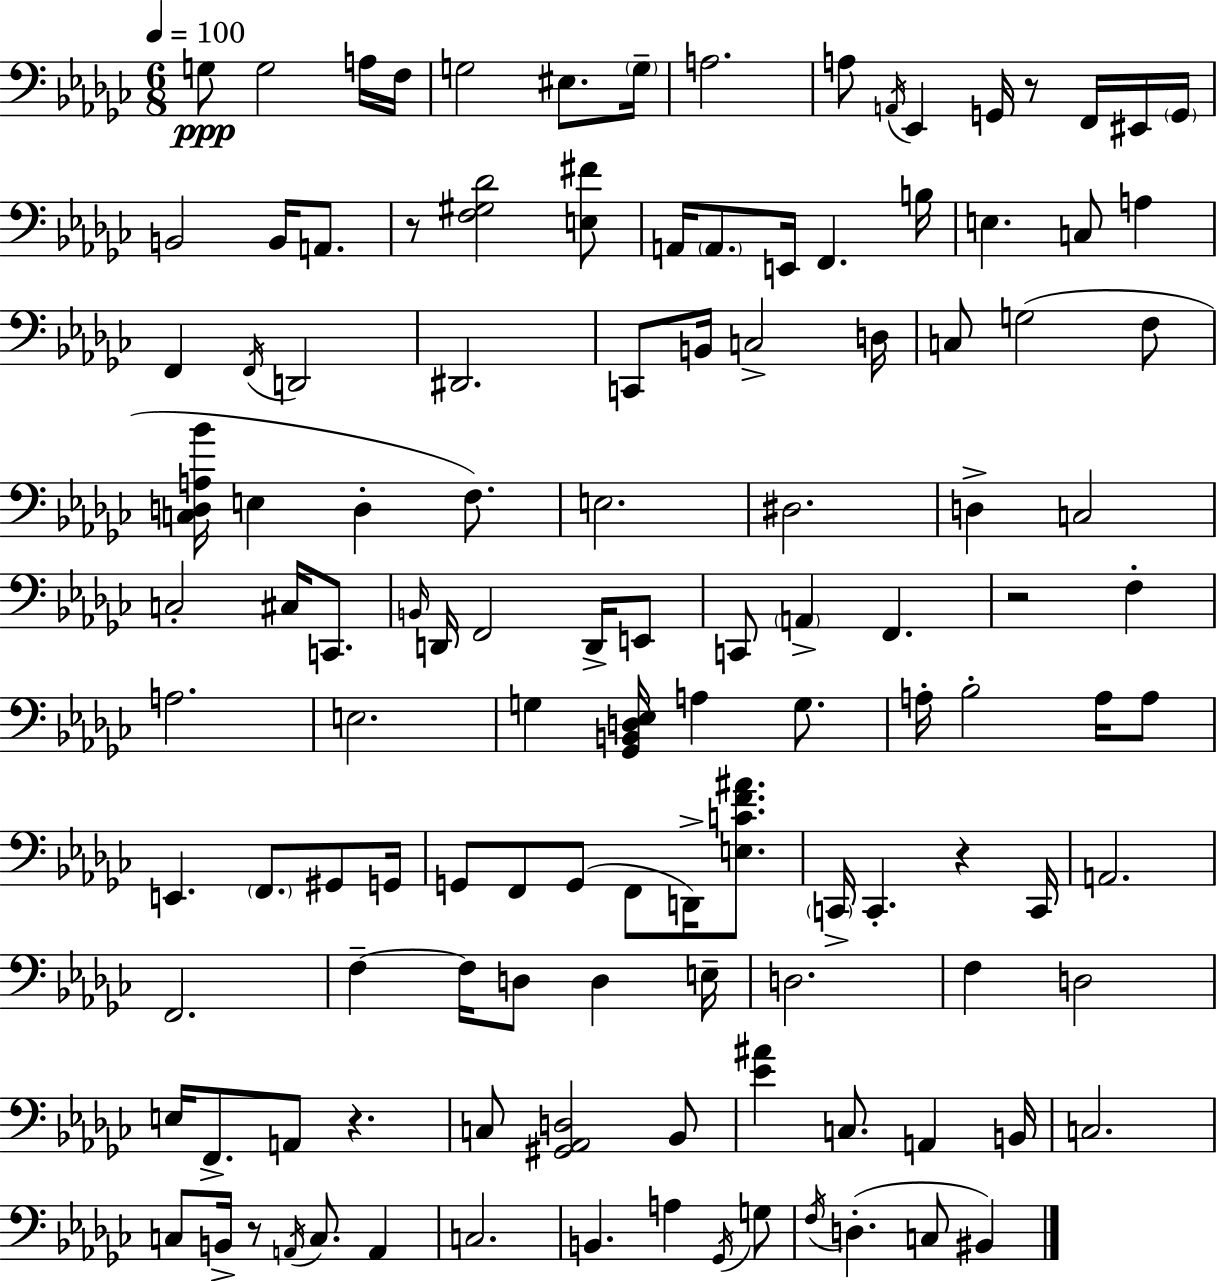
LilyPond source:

{
  \clef bass
  \numericTimeSignature
  \time 6/8
  \key ees \minor
  \tempo 4 = 100
  g8\ppp g2 a16 f16 | g2 eis8. \parenthesize g16-- | a2. | a8 \acciaccatura { a,16 } ees,4 g,16 r8 f,16 eis,16 \parenthesize g,16 | \break b,2 b,16 a,8. | r8 <f gis des'>2 <e fis'>8 | a,16 \parenthesize a,8. e,16 f,4. b16 | e4. c8 a4 | \break f,4 \acciaccatura { f,16 } d,2 | dis,2. | c,8 b,16 c2-> d16 | c8 g2( f8 | \break <c d a bes'>16 e4 d4-. f8.) | e2. | dis2. | d4-> c2 | \break c2-. cis16 c,8. | \grace { b,16 } d,16 f,2 d,16-> e,8 | c,8 \parenthesize a,4-> f,4. | r2 f4-. | \break a2. | e2. | g4 <ges, b, d ees>16 a4 g8. | a16-. bes2-. a16 a8 | \break e,4. \parenthesize f,8. gis,8 g,16 | g,8 f,8 g,8( f,8 d,16->) <e c' f' ais'>8. | \parenthesize c,16-> c,4.-. r4 c,16 | a,2. | \break f,2. | f4--~ f16 d8 d4 e16-- | d2. | f4 d2 | \break e16 f,8.-> a,8 r4. | c8 <gis, aes, d>2 bes,8 | <ees' ais'>4 c8. a,4 b,16 | c2. | \break c8 b,16-> r8 \acciaccatura { a,16 } c8. a,4 | c2. | b,4. a4 \acciaccatura { ges,16 } g8 | \acciaccatura { f16 } d4.-.( c8 bis,4) | \break \bar "|."
}